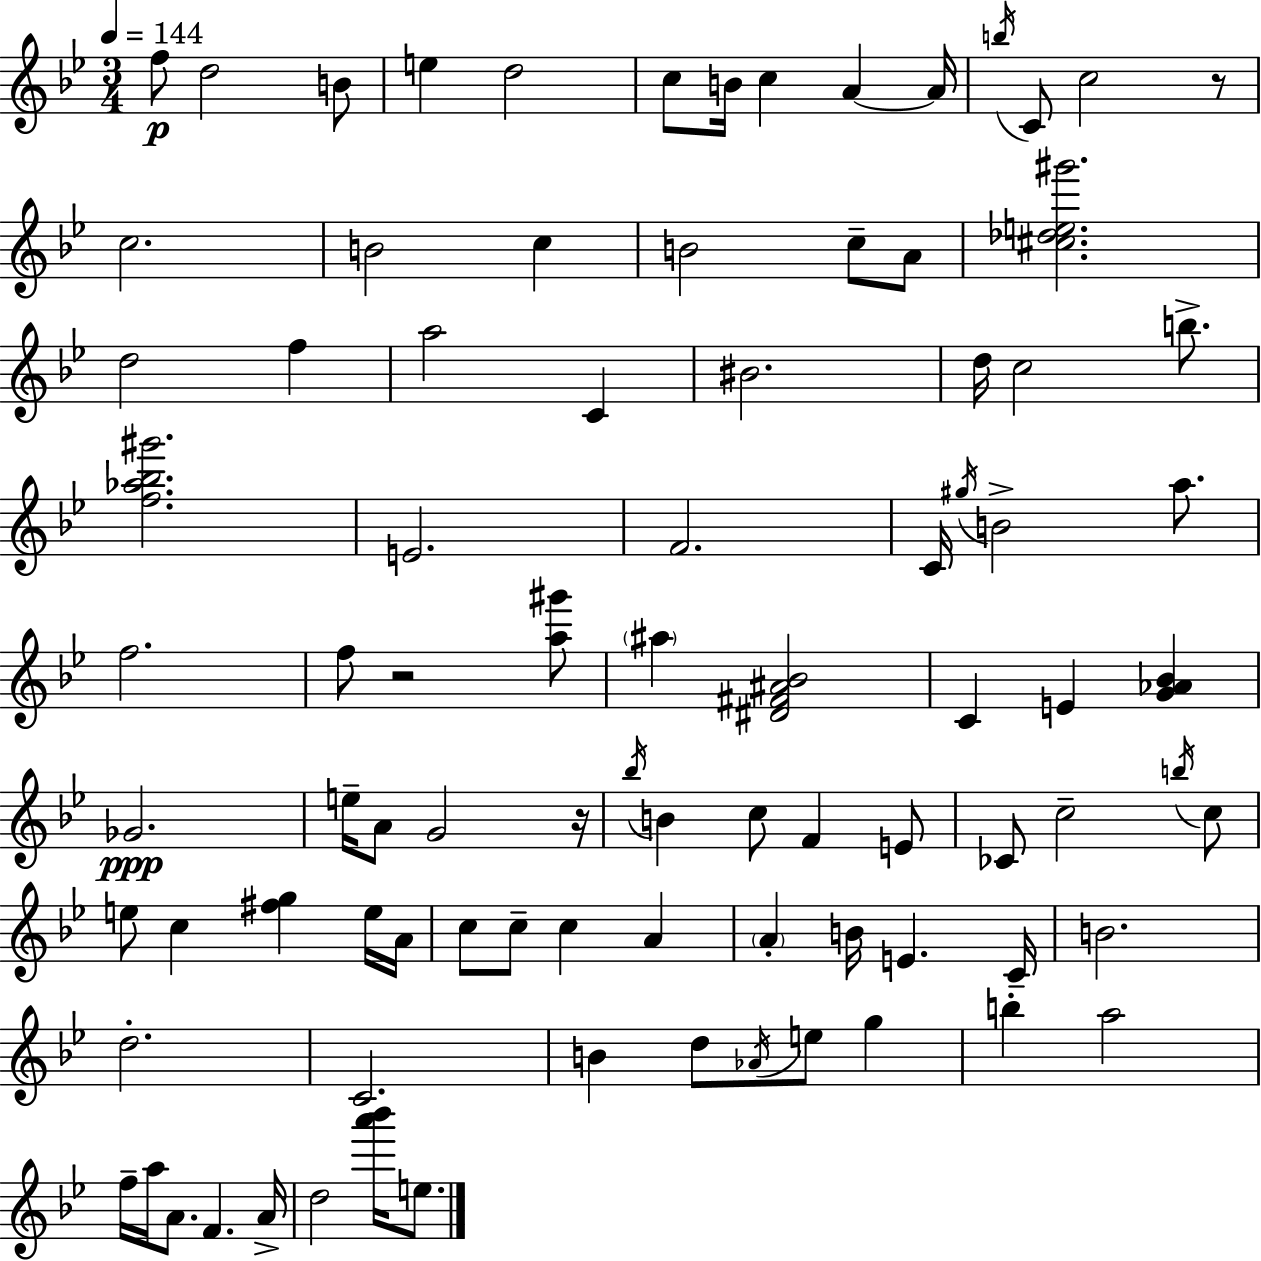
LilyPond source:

{
  \clef treble
  \numericTimeSignature
  \time 3/4
  \key bes \major
  \tempo 4 = 144
  f''8\p d''2 b'8 | e''4 d''2 | c''8 b'16 c''4 a'4~ a'16 | \acciaccatura { b''16 } c'8 c''2 r8 | \break c''2. | b'2 c''4 | b'2 c''8-- a'8 | <cis'' des'' e'' gis'''>2. | \break d''2 f''4 | a''2 c'4 | bis'2. | d''16 c''2 b''8.-> | \break <f'' aes'' bes'' gis'''>2. | e'2. | f'2. | c'16 \acciaccatura { gis''16 } b'2-> a''8. | \break f''2. | f''8 r2 <a'' gis'''>8 | \parenthesize ais''4 <dis' fis' ais' bes'>2 | c'4 e'4 <g' aes' bes'>4 | \break ges'2.\ppp | e''16-- a'8 g'2 r16 | \acciaccatura { bes''16 } b'4 c''8 f'4 e'8 | ces'8 c''2-- \acciaccatura { b''16 } c''8 | \break e''8 c''4 <fis'' g''>4 e''16 a'16 | c''8 c''8-- c''4 a'4 | \parenthesize a'4-. b'16 e'4. c'16-- | b'2. | \break d''2.-. | c'2. | b'4 d''8 \acciaccatura { aes'16 } e''8 g''4 | b''4-. a''2 | \break f''16-- a''16 a'8. f'4. a'16-> | d''2 <a''' bes'''>16 e''8. | \bar "|."
}